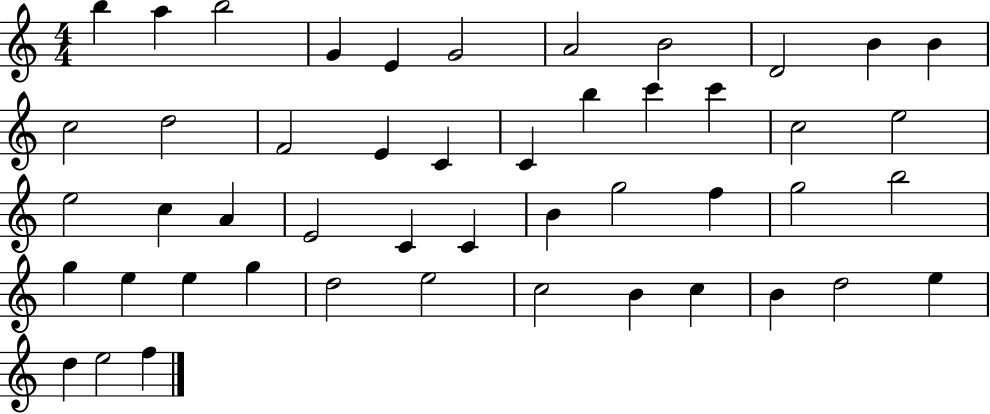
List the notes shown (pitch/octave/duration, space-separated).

B5/q A5/q B5/h G4/q E4/q G4/h A4/h B4/h D4/h B4/q B4/q C5/h D5/h F4/h E4/q C4/q C4/q B5/q C6/q C6/q C5/h E5/h E5/h C5/q A4/q E4/h C4/q C4/q B4/q G5/h F5/q G5/h B5/h G5/q E5/q E5/q G5/q D5/h E5/h C5/h B4/q C5/q B4/q D5/h E5/q D5/q E5/h F5/q